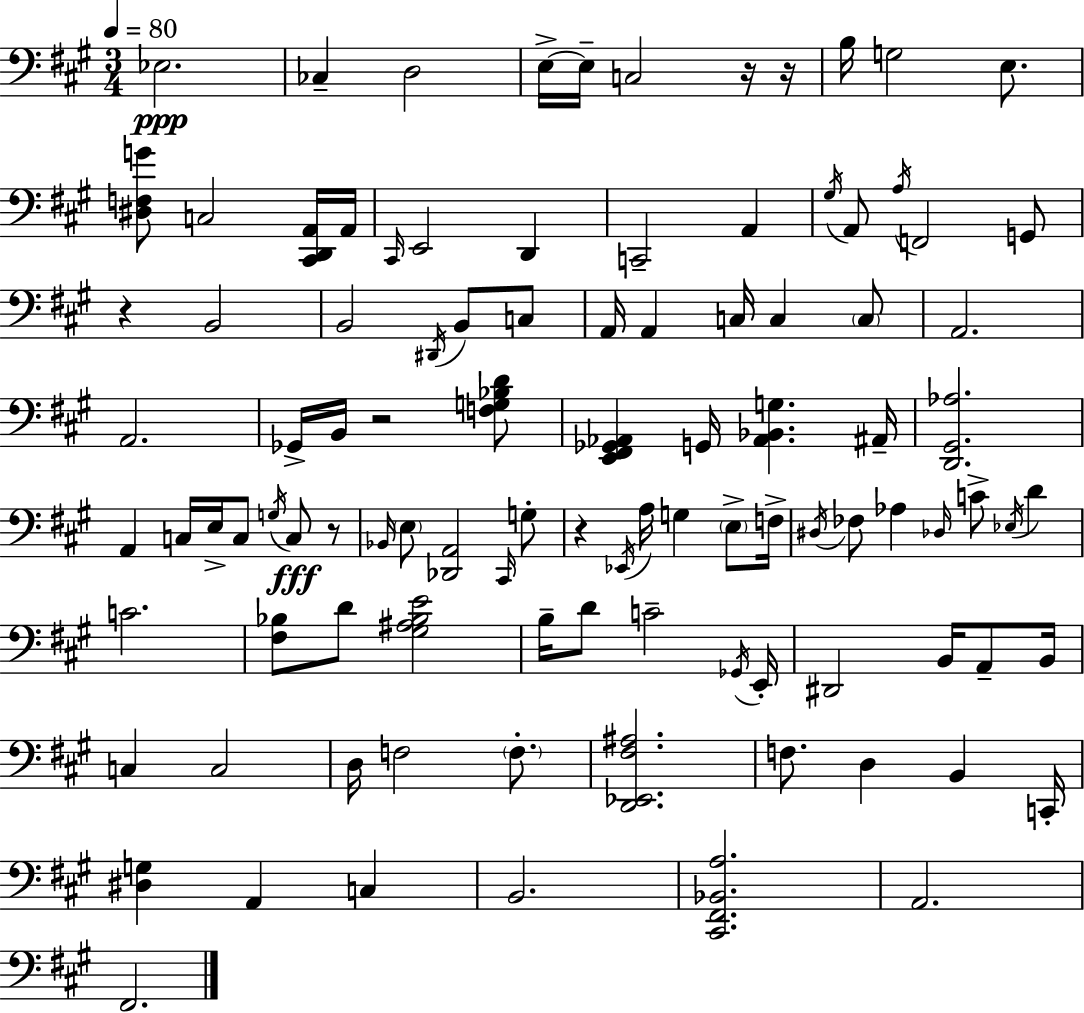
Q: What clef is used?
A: bass